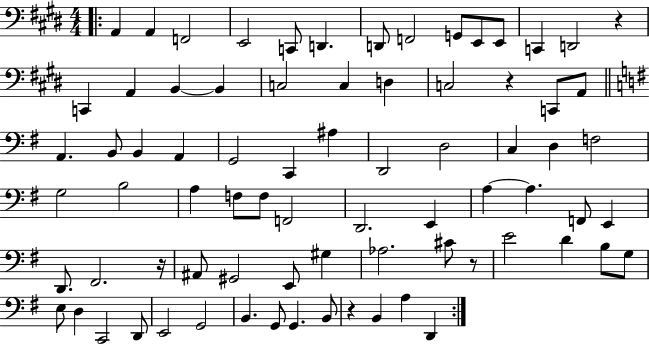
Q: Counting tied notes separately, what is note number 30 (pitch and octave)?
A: A#3